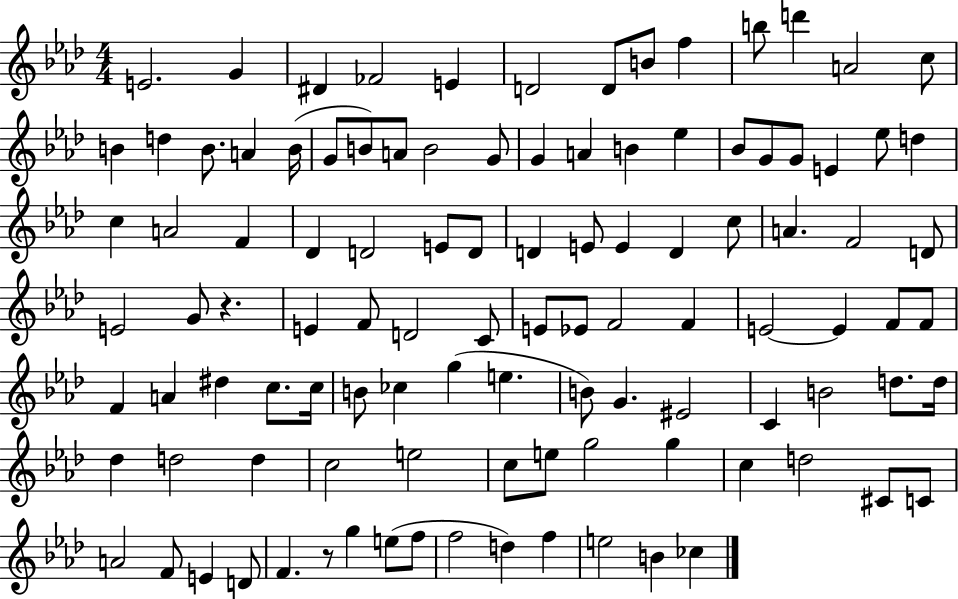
{
  \clef treble
  \numericTimeSignature
  \time 4/4
  \key aes \major
  e'2. g'4 | dis'4 fes'2 e'4 | d'2 d'8 b'8 f''4 | b''8 d'''4 a'2 c''8 | \break b'4 d''4 b'8. a'4 b'16( | g'8 b'8) a'8 b'2 g'8 | g'4 a'4 b'4 ees''4 | bes'8 g'8 g'8 e'4 ees''8 d''4 | \break c''4 a'2 f'4 | des'4 d'2 e'8 d'8 | d'4 e'8 e'4 d'4 c''8 | a'4. f'2 d'8 | \break e'2 g'8 r4. | e'4 f'8 d'2 c'8 | e'8 ees'8 f'2 f'4 | e'2~ e'4 f'8 f'8 | \break f'4 a'4 dis''4 c''8. c''16 | b'8 ces''4 g''4( e''4. | b'8) g'4. eis'2 | c'4 b'2 d''8. d''16 | \break des''4 d''2 d''4 | c''2 e''2 | c''8 e''8 g''2 g''4 | c''4 d''2 cis'8 c'8 | \break a'2 f'8 e'4 d'8 | f'4. r8 g''4 e''8( f''8 | f''2 d''4) f''4 | e''2 b'4 ces''4 | \break \bar "|."
}